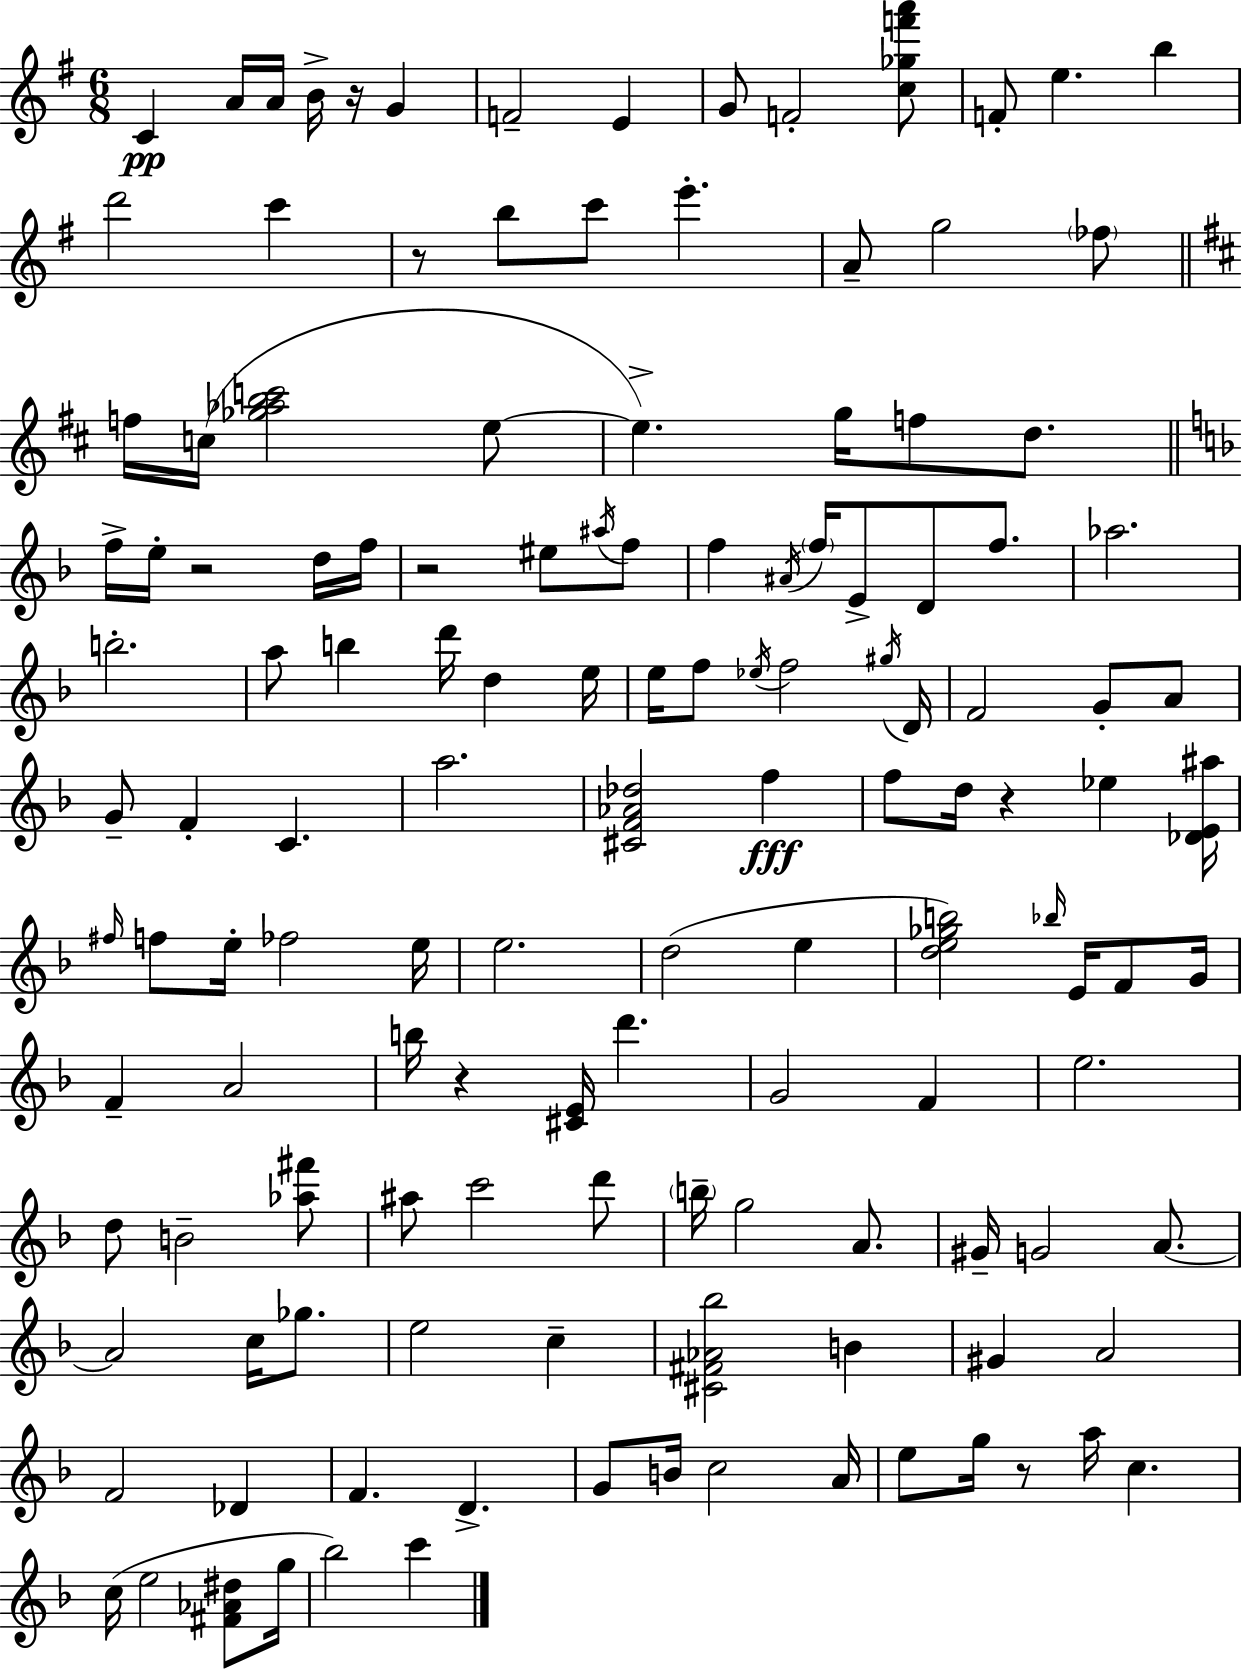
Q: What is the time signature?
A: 6/8